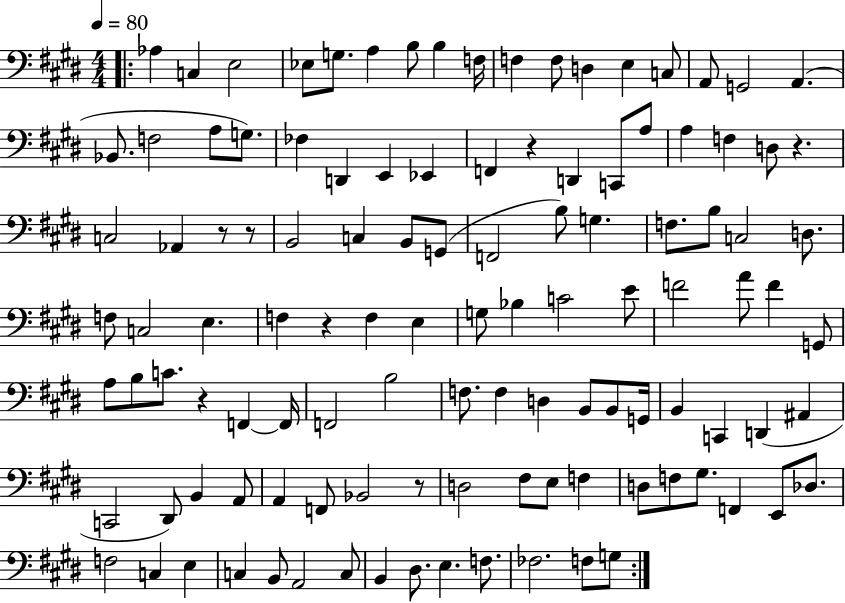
Ab3/q C3/q E3/h Eb3/e G3/e. A3/q B3/e B3/q F3/s F3/q F3/e D3/q E3/q C3/e A2/e G2/h A2/q. Bb2/e. F3/h A3/e G3/e. Fb3/q D2/q E2/q Eb2/q F2/q R/q D2/q C2/e A3/e A3/q F3/q D3/e R/q. C3/h Ab2/q R/e R/e B2/h C3/q B2/e G2/e F2/h B3/e G3/q. F3/e. B3/e C3/h D3/e. F3/e C3/h E3/q. F3/q R/q F3/q E3/q G3/e Bb3/q C4/h E4/e F4/h A4/e F4/q G2/e A3/e B3/e C4/e. R/q F2/q F2/s F2/h B3/h F3/e. F3/q D3/q B2/e B2/e G2/s B2/q C2/q D2/q A#2/q C2/h D#2/e B2/q A2/e A2/q F2/e Bb2/h R/e D3/h F#3/e E3/e F3/q D3/e F3/e G#3/e. F2/q E2/e Db3/e. F3/h C3/q E3/q C3/q B2/e A2/h C3/e B2/q D#3/e. E3/q. F3/e. Fb3/h. F3/e G3/e